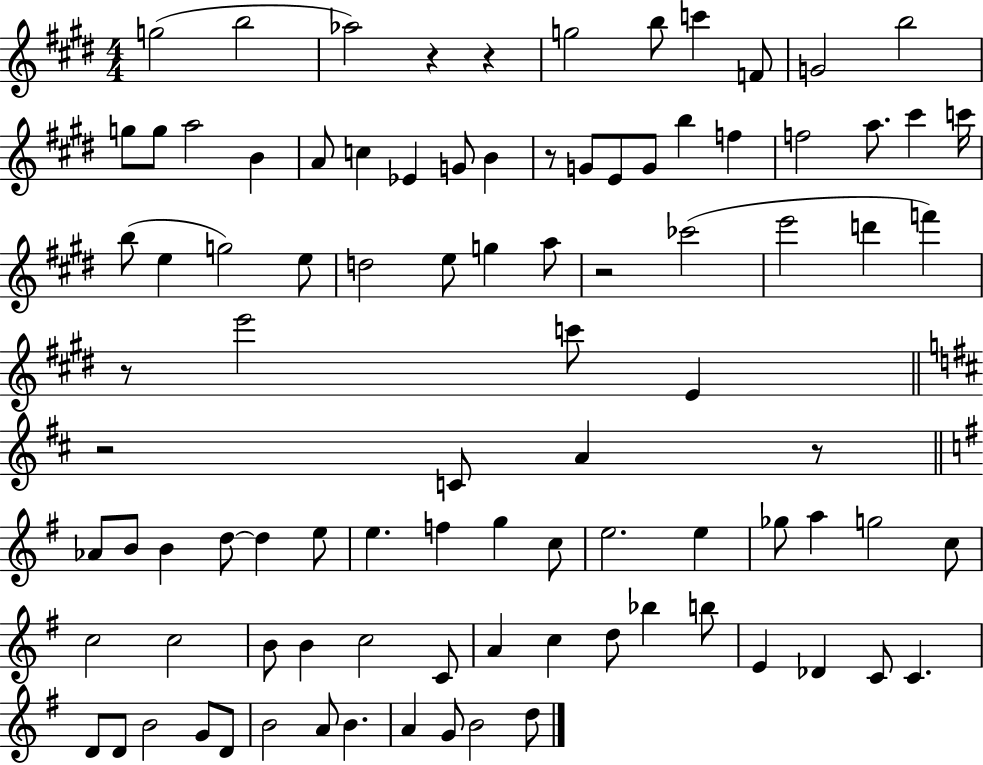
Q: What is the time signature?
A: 4/4